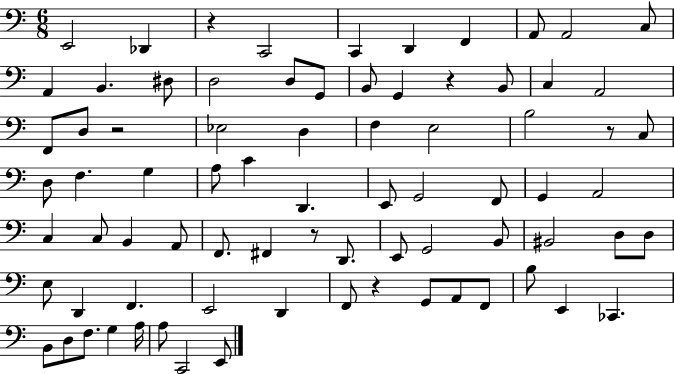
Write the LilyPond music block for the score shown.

{
  \clef bass
  \numericTimeSignature
  \time 6/8
  \key c \major
  e,2 des,4 | r4 c,2 | c,4 d,4 f,4 | a,8 a,2 c8 | \break a,4 b,4. dis8 | d2 d8 g,8 | b,8 g,4 r4 b,8 | c4 a,2 | \break f,8 d8 r2 | ees2 d4 | f4 e2 | b2 r8 c8 | \break d8 f4. g4 | a8 c'4 d,4. | e,8 g,2 f,8 | g,4 a,2 | \break c4 c8 b,4 a,8 | f,8. fis,4 r8 d,8. | e,8 g,2 b,8 | bis,2 d8 d8 | \break e8 d,4 f,4. | e,2 d,4 | f,8 r4 g,8 a,8 f,8 | b8 e,4 ces,4. | \break b,8 d8 f8. g4 a16 | a8 c,2 e,8 | \bar "|."
}